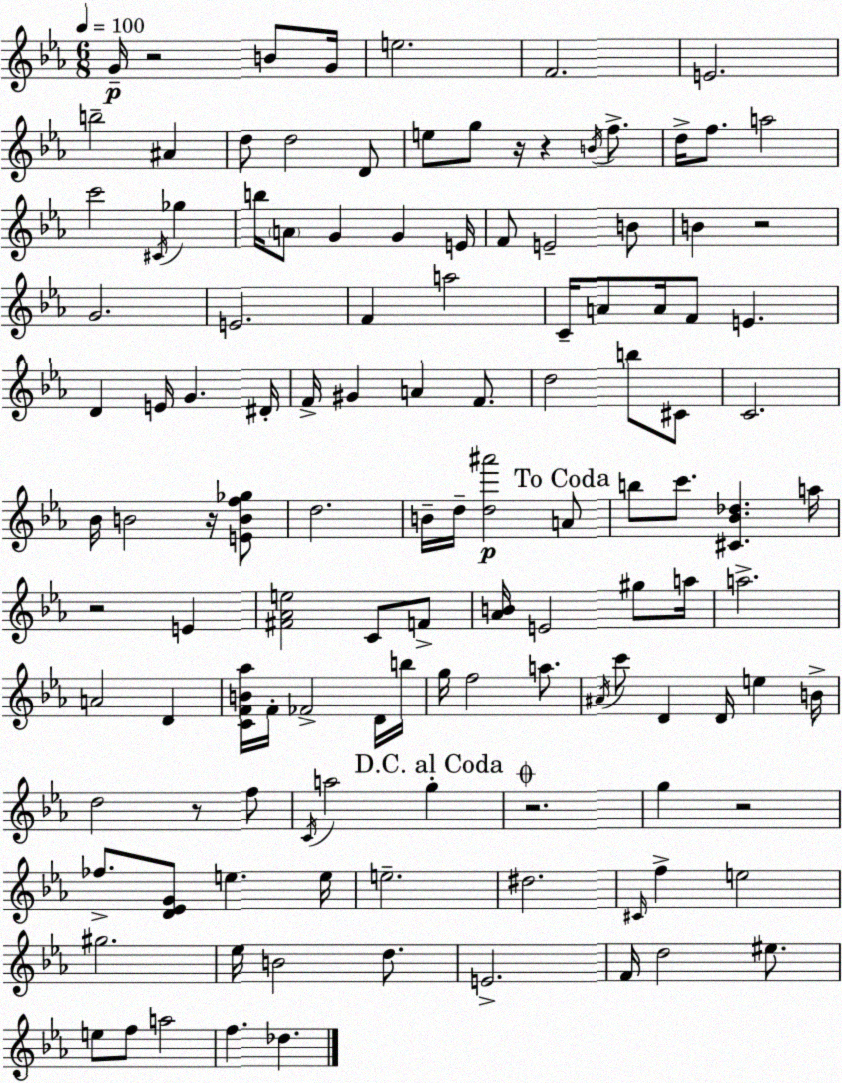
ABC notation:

X:1
T:
M:6/8
L:1/8
Q:1/4=100
K:Eb
!p!!tenuto!G/2 z4 =B G/2 | =e6 | F6 | =E6 |
!tenuto!=b4 ^A2 | d d4 D | =e g z/2 z2 {/=B/2} !accent!f3/2 | !accent!d/2 f3/2 =a4 |
c'4 {/^C/2} _g2 | =b/2 =A G2 G2 =E/2 | F !tenuto!=E4 =B | =B2 z4 |
G6 | =E6 | F2 =a4 | !tenuto!C/2 =A =A/2 F =E3 |
D2 =E/2 G3 .^D/2 | !accent!F/2 ^G2 =A2 F3/2 | d4 =b ^C | C6 |
B/2 =B4 z/2 [=E=Bf_g] | d6 | !tenuto!=B/2 !tenuto!d/2 !p![d^a']4 =A "^To Coda"| =b c'3/2 [^C_B_d]3 =a/2 |
z4 =E2 | [^FA=e]4 C !accent!=F | [A=B]/2 =E4 ^g =a/2 | !accent!=a6 |
=A4 D2 | [CF=Ba]/2 .F/2 !accent!_F4 D/2 =b/2 | g/2 f4 =a3/2 | {/^A/2} c' D2 D/2 =e2 !accent!=B/2 |
d4 z f | {/C/2} =a4 .g2 "^D.C. al Coda"| !coda!z6 | g2 z4 |
!accent!_f3/2 [DEG] =e3 =e/2 | !tenuto!=e6 | ^d6 | {^C/2} !accent!f2 =e4 |
^g6 | e/2 =B4 d3/2 | !accent!=E6 | F/2 d4 ^e3/2 |
=e f =a4 | f3 _d3 |]